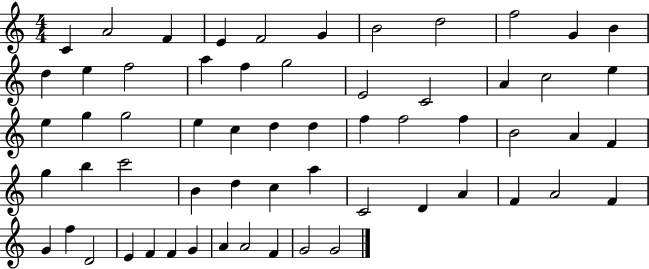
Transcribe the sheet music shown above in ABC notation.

X:1
T:
M:4/4
L:1/8
K:C
C2 A4 F2 | E2 F4 G2 | B4 d4 | f4 G2 B2 |
d2 e2 f4 | a2 f2 g4 | E4 C4 | A2 c4 e2 |
e2 g2 g4 | e2 c2 d2 d2 | f2 f4 f2 | B4 A2 F2 |
g2 b2 c'4 | B2 d2 c2 a2 | C4 D2 A2 | F2 A4 F2 |
G2 f2 D4 | E2 F2 F2 G2 | A2 A4 F2 | G4 G4 |]